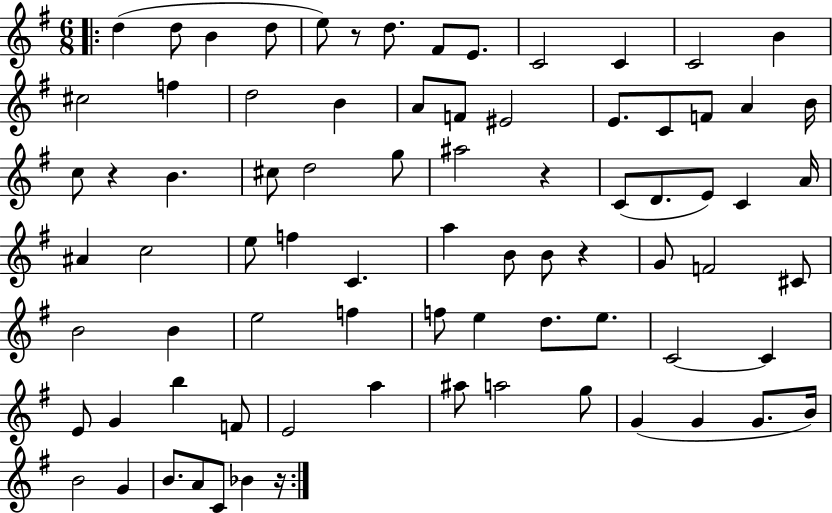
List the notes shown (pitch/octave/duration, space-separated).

D5/q D5/e B4/q D5/e E5/e R/e D5/e. F#4/e E4/e. C4/h C4/q C4/h B4/q C#5/h F5/q D5/h B4/q A4/e F4/e E#4/h E4/e. C4/e F4/e A4/q B4/s C5/e R/q B4/q. C#5/e D5/h G5/e A#5/h R/q C4/e D4/e. E4/e C4/q A4/s A#4/q C5/h E5/e F5/q C4/q. A5/q B4/e B4/e R/q G4/e F4/h C#4/e B4/h B4/q E5/h F5/q F5/e E5/q D5/e. E5/e. C4/h C4/q E4/e G4/q B5/q F4/e E4/h A5/q A#5/e A5/h G5/e G4/q G4/q G4/e. B4/s B4/h G4/q B4/e. A4/e C4/e Bb4/q R/s